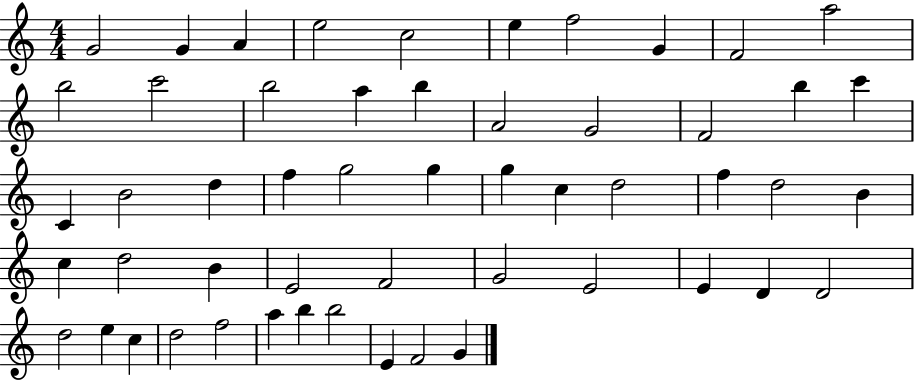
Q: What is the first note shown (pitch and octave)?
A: G4